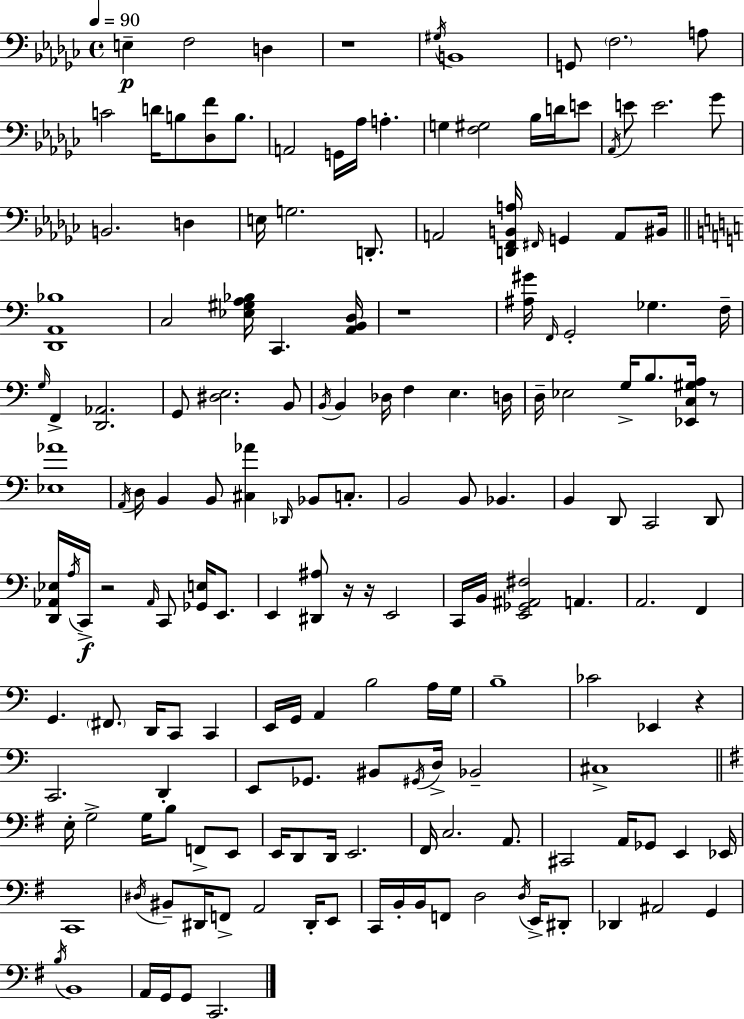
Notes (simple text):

E3/q F3/h D3/q R/w {G#3/s} B2/w G2/e F3/h. A3/e C4/h D4/s B3/e [Db3,F4]/e B3/e. A2/h G2/s Ab3/s A3/q. G3/q [F3,G#3]/h Bb3/s D4/s E4/e {Ab2/s} E4/e E4/h. Gb4/e B2/h. D3/q E3/s G3/h. D2/e. A2/h [D2,F2,B2,A3]/s {F#2/s} G2/q A2/e B#2/s [D2,A2,Bb3]/w C3/h [Eb3,G#3,A3,Bb3]/s C2/q. [A2,B2,D3]/s R/w [A#3,G#4]/s {F2/s} G2/h Gb3/q. F3/s {G3/s} F2/q [D2,Ab2]/h. G2/e [D#3,E3]/h. B2/e {B2/s} B2/q Db3/s F3/q E3/q. D3/s D3/s Eb3/h G3/s B3/e. [Eb2,C3,G#3,A3]/s R/e [Eb3,Ab4]/w {A2/s} D3/s B2/q B2/e [C#3,Ab4]/q {Db2/s} Bb2/e C3/e. B2/h B2/e Bb2/q. B2/q D2/e C2/h D2/e [D2,Ab2,Eb3]/s {A3/s} C2/s R/h {Ab2/s} C2/e [Gb2,E3]/s E2/e. E2/q [D#2,A#3]/e R/s R/s E2/h C2/s B2/s [E2,Gb2,A#2,F#3]/h A2/q. A2/h. F2/q G2/q. F#2/e. D2/s C2/e C2/q E2/s G2/s A2/q B3/h A3/s G3/s B3/w Cb4/h Eb2/q R/q C2/h. D2/q E2/e Gb2/e. B#2/e {G#2/s} D3/s Bb2/h C#3/w E3/s G3/h G3/s B3/e F2/e E2/e E2/s D2/e D2/s E2/h. F#2/s C3/h. A2/e. C#2/h A2/s Gb2/e E2/q Eb2/s C2/w {D#3/s} B#2/e D#2/s F2/e A2/h D#2/s E2/e C2/s B2/s B2/s F2/e D3/h {D3/s} E2/s D#2/e Db2/q A#2/h G2/q {B3/s} B2/w A2/s G2/s G2/e C2/h.